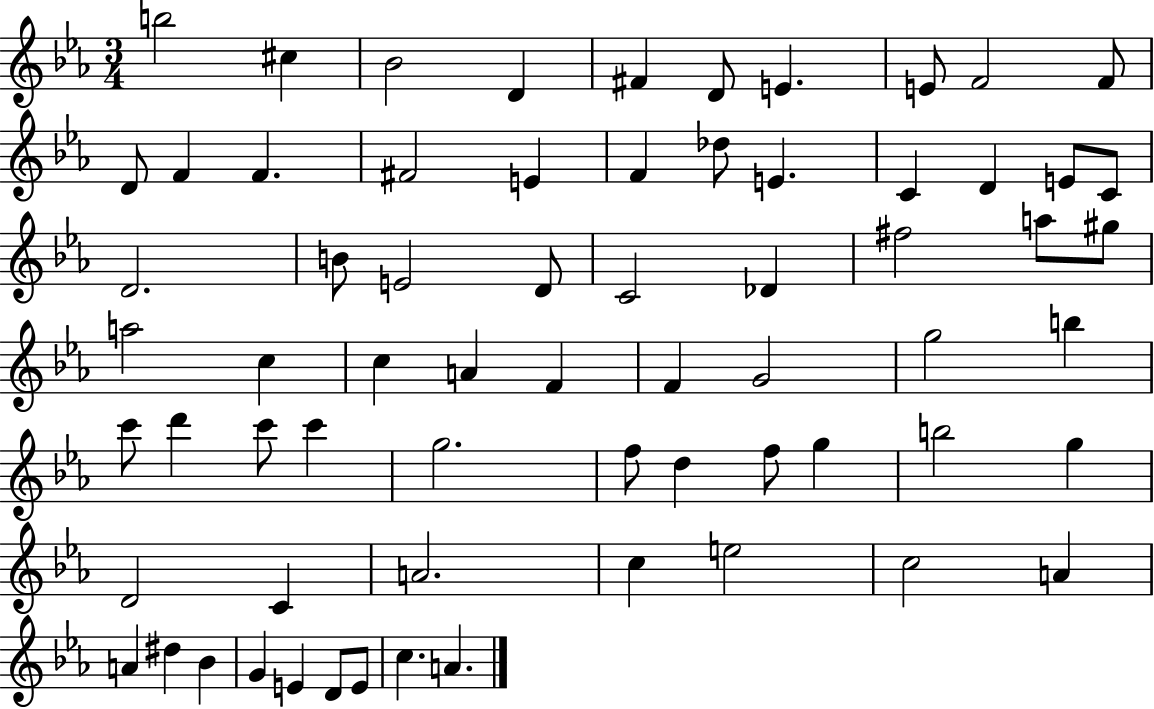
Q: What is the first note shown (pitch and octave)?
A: B5